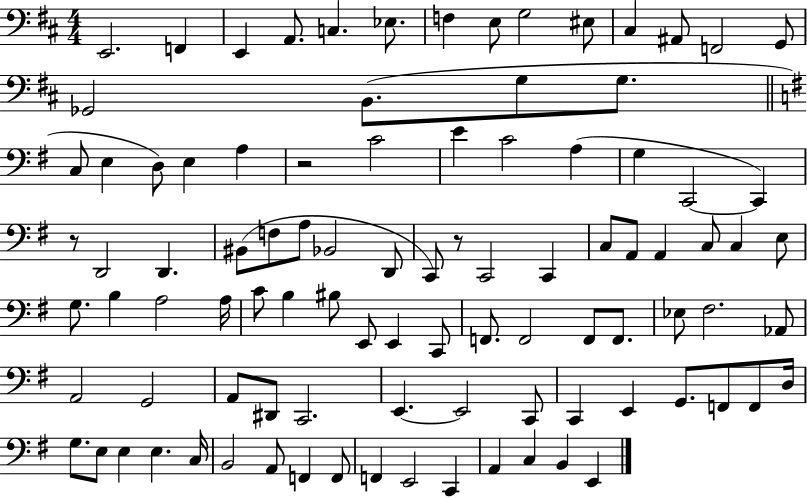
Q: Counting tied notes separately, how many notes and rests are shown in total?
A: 96